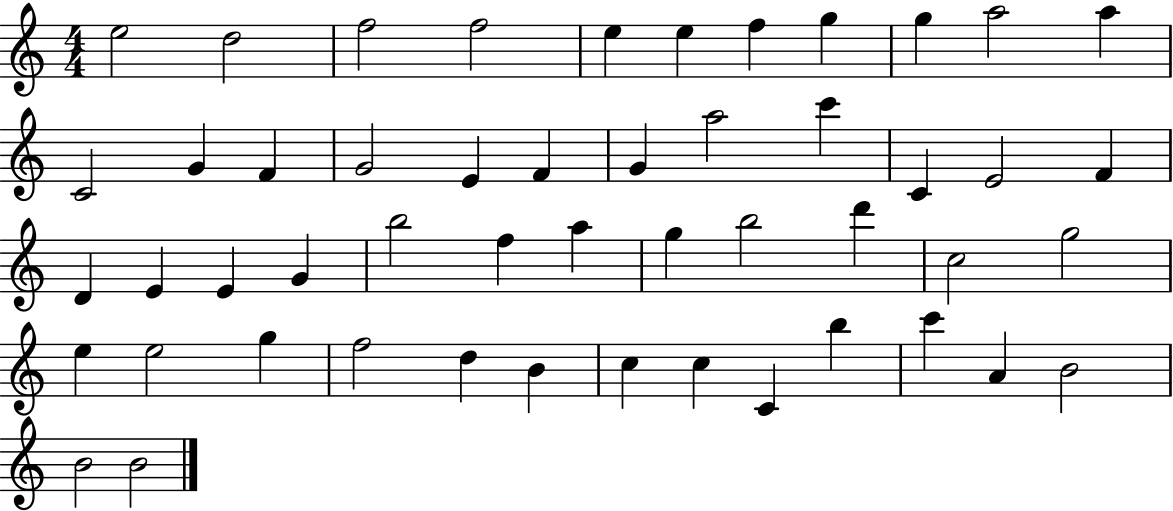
E5/h D5/h F5/h F5/h E5/q E5/q F5/q G5/q G5/q A5/h A5/q C4/h G4/q F4/q G4/h E4/q F4/q G4/q A5/h C6/q C4/q E4/h F4/q D4/q E4/q E4/q G4/q B5/h F5/q A5/q G5/q B5/h D6/q C5/h G5/h E5/q E5/h G5/q F5/h D5/q B4/q C5/q C5/q C4/q B5/q C6/q A4/q B4/h B4/h B4/h